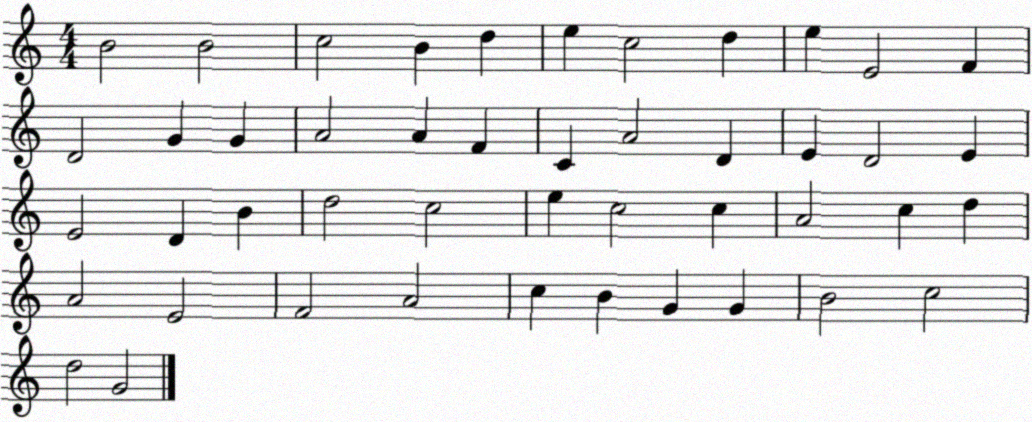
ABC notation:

X:1
T:
M:4/4
L:1/8
K:C
B4 B4 | c4 B2 d2 | e2 c4 d2 | e2 E4 F2 |
D4 G2 G2 | A4 A2 F2 | C2 A4 D2 | E2 D4 E2 |
E4 D2 B2 | d4 c4 | e2 c4 c2 | A4 c2 d2 |
A4 E4 | F4 A4 | c2 B2 G2 G2 | B4 c4 |
d4 G4 |]